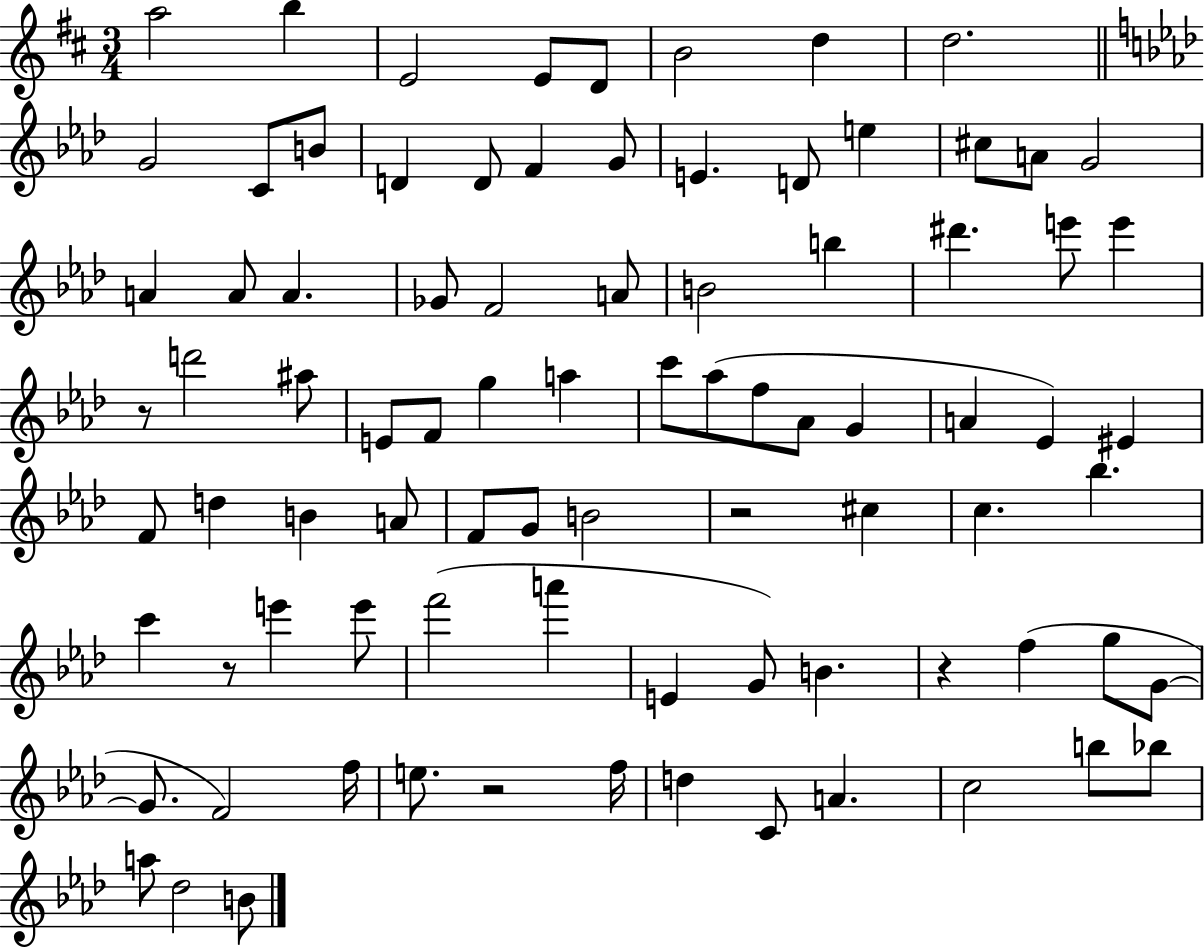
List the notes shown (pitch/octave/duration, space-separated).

A5/h B5/q E4/h E4/e D4/e B4/h D5/q D5/h. G4/h C4/e B4/e D4/q D4/e F4/q G4/e E4/q. D4/e E5/q C#5/e A4/e G4/h A4/q A4/e A4/q. Gb4/e F4/h A4/e B4/h B5/q D#6/q. E6/e E6/q R/e D6/h A#5/e E4/e F4/e G5/q A5/q C6/e Ab5/e F5/e Ab4/e G4/q A4/q Eb4/q E#4/q F4/e D5/q B4/q A4/e F4/e G4/e B4/h R/h C#5/q C5/q. Bb5/q. C6/q R/e E6/q E6/e F6/h A6/q E4/q G4/e B4/q. R/q F5/q G5/e G4/e G4/e. F4/h F5/s E5/e. R/h F5/s D5/q C4/e A4/q. C5/h B5/e Bb5/e A5/e Db5/h B4/e